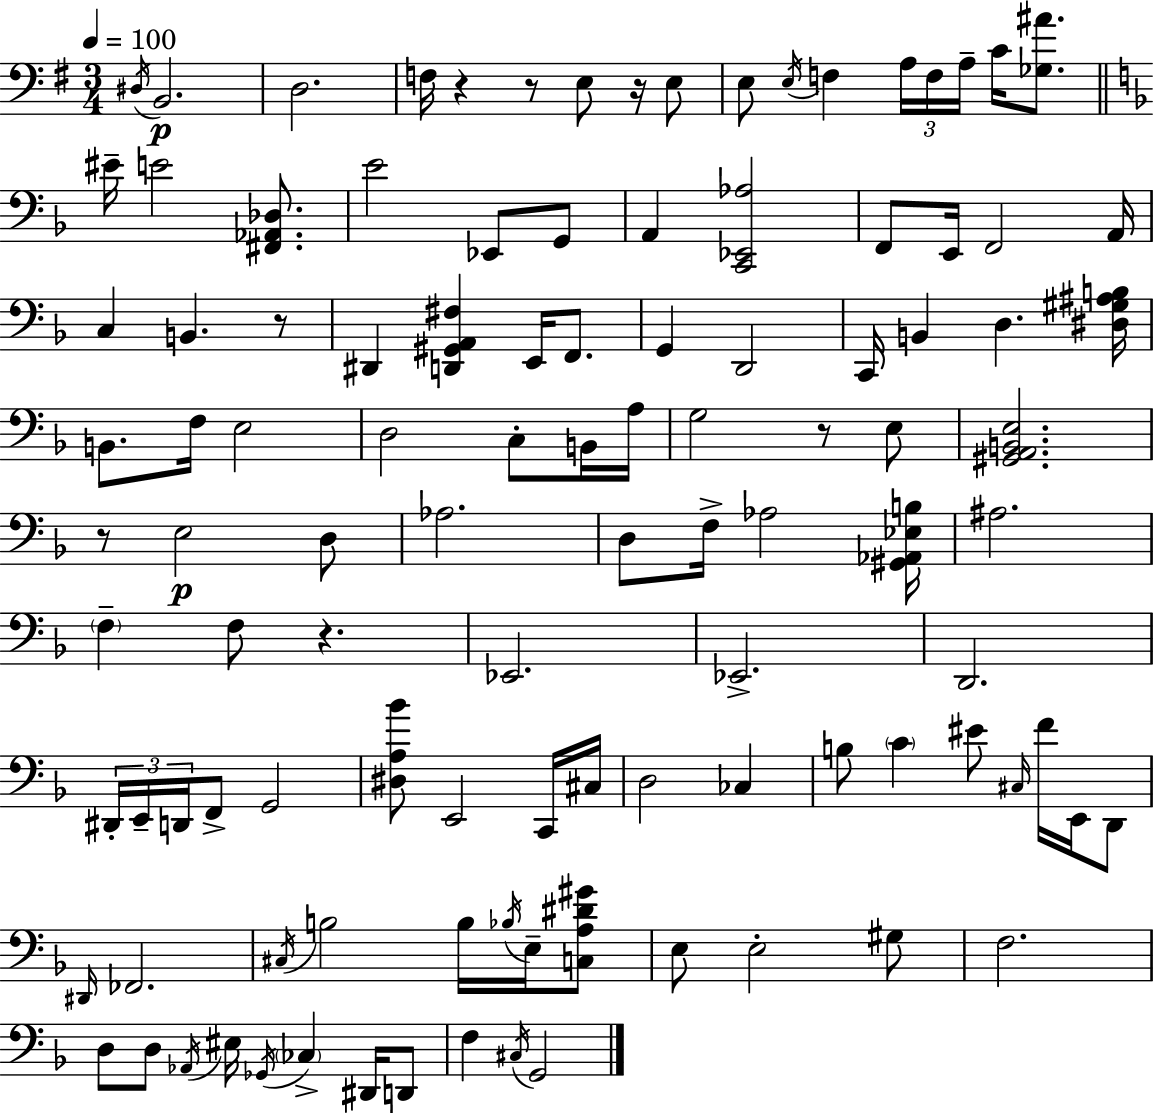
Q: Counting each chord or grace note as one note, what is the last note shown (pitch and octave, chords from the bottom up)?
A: G2